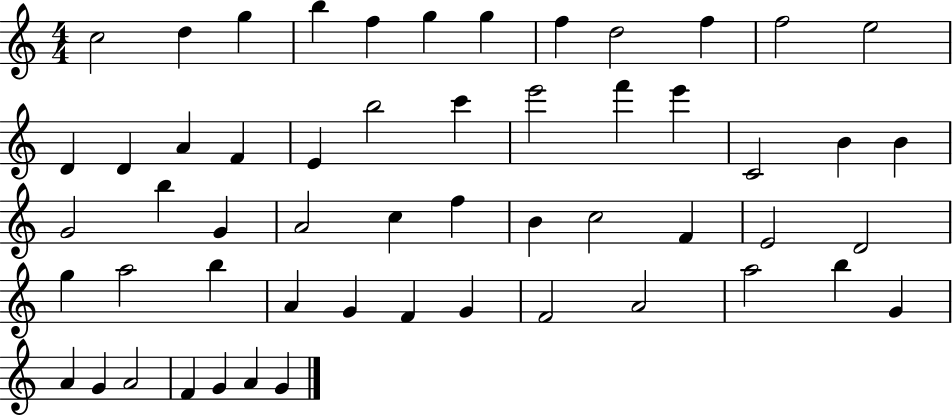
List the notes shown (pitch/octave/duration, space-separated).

C5/h D5/q G5/q B5/q F5/q G5/q G5/q F5/q D5/h F5/q F5/h E5/h D4/q D4/q A4/q F4/q E4/q B5/h C6/q E6/h F6/q E6/q C4/h B4/q B4/q G4/h B5/q G4/q A4/h C5/q F5/q B4/q C5/h F4/q E4/h D4/h G5/q A5/h B5/q A4/q G4/q F4/q G4/q F4/h A4/h A5/h B5/q G4/q A4/q G4/q A4/h F4/q G4/q A4/q G4/q